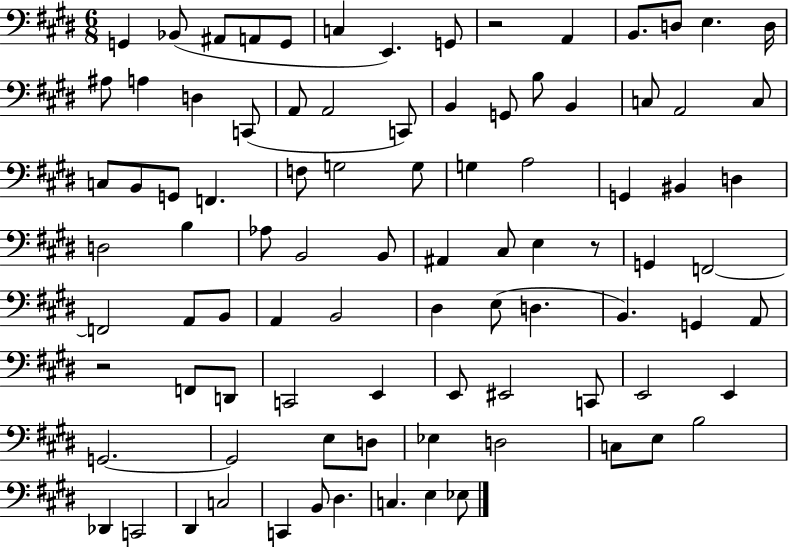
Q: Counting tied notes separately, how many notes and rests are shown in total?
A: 91